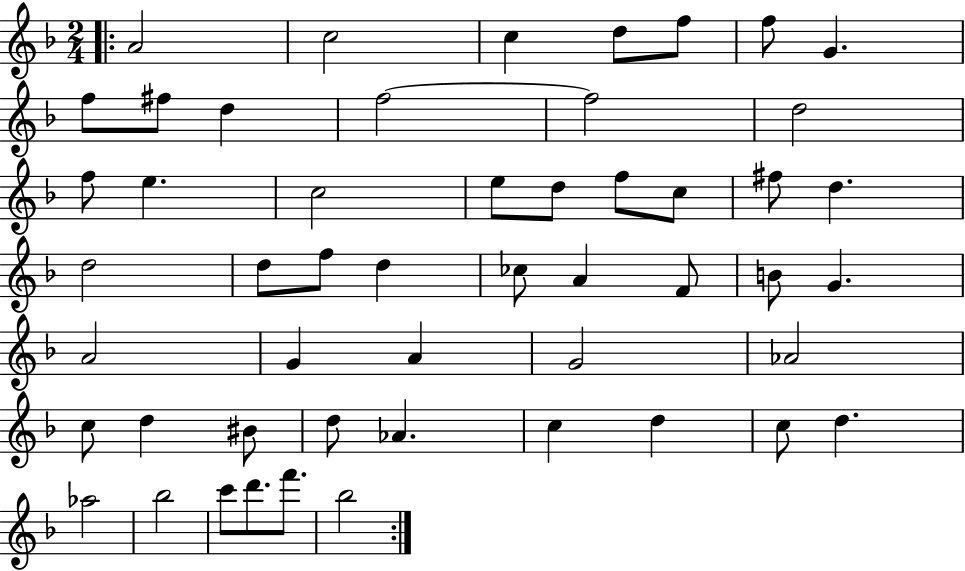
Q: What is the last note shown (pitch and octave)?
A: Bb5